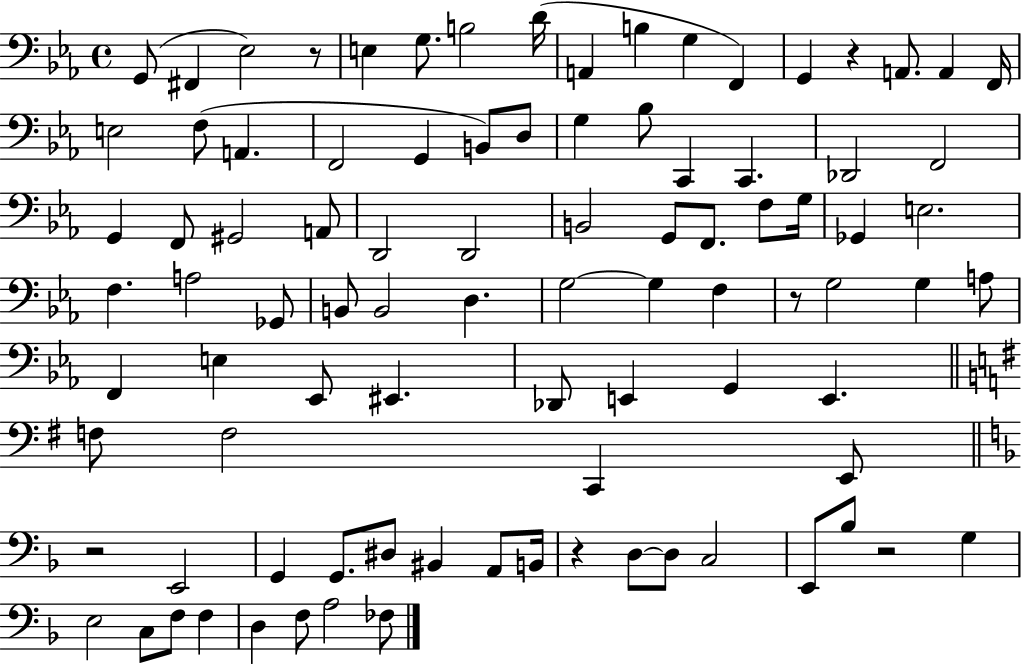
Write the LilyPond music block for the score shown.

{
  \clef bass
  \time 4/4
  \defaultTimeSignature
  \key ees \major
  g,8( fis,4 ees2) r8 | e4 g8. b2 d'16( | a,4 b4 g4 f,4) | g,4 r4 a,8. a,4 f,16 | \break e2 f8( a,4. | f,2 g,4 b,8) d8 | g4 bes8 c,4 c,4. | des,2 f,2 | \break g,4 f,8 gis,2 a,8 | d,2 d,2 | b,2 g,8 f,8. f8 g16 | ges,4 e2. | \break f4. a2 ges,8 | b,8 b,2 d4. | g2~ g4 f4 | r8 g2 g4 a8 | \break f,4 e4 ees,8 eis,4. | des,8 e,4 g,4 e,4. | \bar "||" \break \key e \minor f8 f2 c,4 e,8 | \bar "||" \break \key f \major r2 e,2 | g,4 g,8. dis8 bis,4 a,8 b,16 | r4 d8~ d8 c2 | e,8 bes8 r2 g4 | \break e2 c8 f8 f4 | d4 f8 a2 fes8 | \bar "|."
}